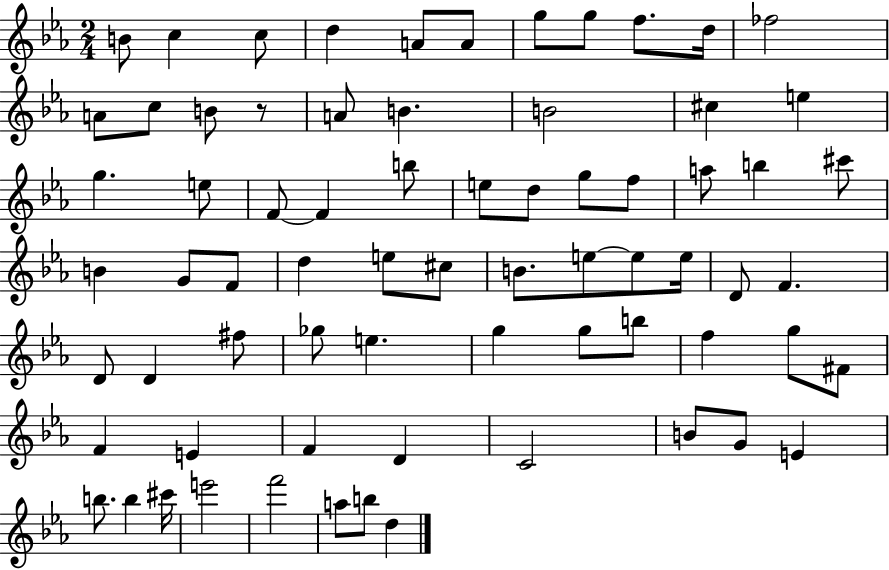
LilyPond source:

{
  \clef treble
  \numericTimeSignature
  \time 2/4
  \key ees \major
  b'8 c''4 c''8 | d''4 a'8 a'8 | g''8 g''8 f''8. d''16 | fes''2 | \break a'8 c''8 b'8 r8 | a'8 b'4. | b'2 | cis''4 e''4 | \break g''4. e''8 | f'8~ f'4 b''8 | e''8 d''8 g''8 f''8 | a''8 b''4 cis'''8 | \break b'4 g'8 f'8 | d''4 e''8 cis''8 | b'8. e''8~ e''8 e''16 | d'8 f'4. | \break d'8 d'4 fis''8 | ges''8 e''4. | g''4 g''8 b''8 | f''4 g''8 fis'8 | \break f'4 e'4 | f'4 d'4 | c'2 | b'8 g'8 e'4 | \break b''8. b''4 cis'''16 | e'''2 | f'''2 | a''8 b''8 d''4 | \break \bar "|."
}